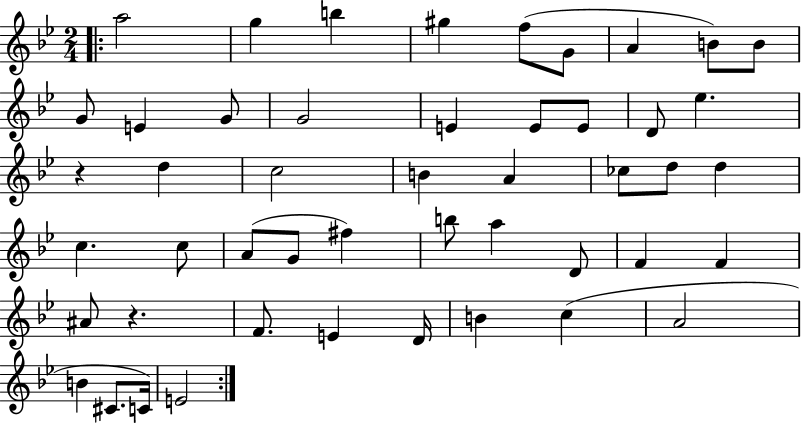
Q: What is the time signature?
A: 2/4